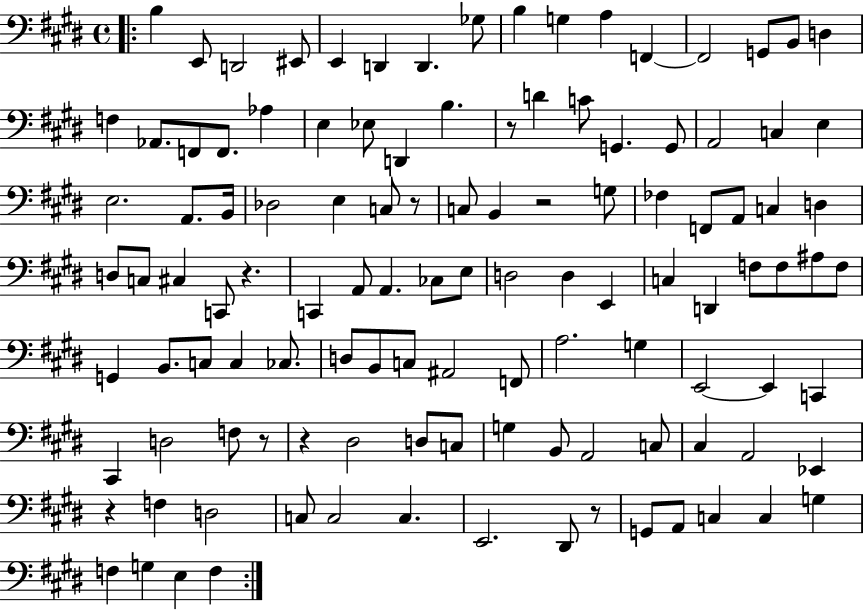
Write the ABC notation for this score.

X:1
T:
M:C
L:1/8
K:E clef=bass
|: B,2 E,, =D,,4 ^E,, | E,,2 =D,,2 =D,,3 _G, | B,2 =G,2 A,2 =F,,2- | =F,,4 =G,, B,, =D,2 |
=F,2 _A,,3/2 =F,, =F,,3/2 _A,2 | E,2 _E, =D,,2 B,3 | z =D2 =C =G,,3 =G,, | A,,4 =C,2 E,2 |
E,6 A,,3/2 B,,/2 | _D,4 E,2 =C, z | =C, B,,2 z4 =G, | _F,2 =F,, A,, =C,2 =D,2 |
=D, =C, ^C,2 =C,, z3 | =C,,2 A,, A,,3 _C, E, | =D,4 =D,2 E,,2 | =C,2 =D,,2 =F, =F, ^A, =F, |
=G,,2 B,,3/2 =C, =C,2 _C,3/2 | =D, B,, =C, ^A,,4 =F,, | A,6 =G,2 | E,,4- E,,2 =C,,2 |
C,,2 =D,4 =F, z | z2 D,4 =D, =C, | =G,2 B,, A,,4 =C, | C,2 A,,4 _E,,2 |
z2 =F,2 =D,4 | =C, =C,4 =C,3 | E,,6 D,, z | =G,, A,, =C,2 =C,2 =G,2 |
=F,2 =G,2 E,2 =F,2 :|